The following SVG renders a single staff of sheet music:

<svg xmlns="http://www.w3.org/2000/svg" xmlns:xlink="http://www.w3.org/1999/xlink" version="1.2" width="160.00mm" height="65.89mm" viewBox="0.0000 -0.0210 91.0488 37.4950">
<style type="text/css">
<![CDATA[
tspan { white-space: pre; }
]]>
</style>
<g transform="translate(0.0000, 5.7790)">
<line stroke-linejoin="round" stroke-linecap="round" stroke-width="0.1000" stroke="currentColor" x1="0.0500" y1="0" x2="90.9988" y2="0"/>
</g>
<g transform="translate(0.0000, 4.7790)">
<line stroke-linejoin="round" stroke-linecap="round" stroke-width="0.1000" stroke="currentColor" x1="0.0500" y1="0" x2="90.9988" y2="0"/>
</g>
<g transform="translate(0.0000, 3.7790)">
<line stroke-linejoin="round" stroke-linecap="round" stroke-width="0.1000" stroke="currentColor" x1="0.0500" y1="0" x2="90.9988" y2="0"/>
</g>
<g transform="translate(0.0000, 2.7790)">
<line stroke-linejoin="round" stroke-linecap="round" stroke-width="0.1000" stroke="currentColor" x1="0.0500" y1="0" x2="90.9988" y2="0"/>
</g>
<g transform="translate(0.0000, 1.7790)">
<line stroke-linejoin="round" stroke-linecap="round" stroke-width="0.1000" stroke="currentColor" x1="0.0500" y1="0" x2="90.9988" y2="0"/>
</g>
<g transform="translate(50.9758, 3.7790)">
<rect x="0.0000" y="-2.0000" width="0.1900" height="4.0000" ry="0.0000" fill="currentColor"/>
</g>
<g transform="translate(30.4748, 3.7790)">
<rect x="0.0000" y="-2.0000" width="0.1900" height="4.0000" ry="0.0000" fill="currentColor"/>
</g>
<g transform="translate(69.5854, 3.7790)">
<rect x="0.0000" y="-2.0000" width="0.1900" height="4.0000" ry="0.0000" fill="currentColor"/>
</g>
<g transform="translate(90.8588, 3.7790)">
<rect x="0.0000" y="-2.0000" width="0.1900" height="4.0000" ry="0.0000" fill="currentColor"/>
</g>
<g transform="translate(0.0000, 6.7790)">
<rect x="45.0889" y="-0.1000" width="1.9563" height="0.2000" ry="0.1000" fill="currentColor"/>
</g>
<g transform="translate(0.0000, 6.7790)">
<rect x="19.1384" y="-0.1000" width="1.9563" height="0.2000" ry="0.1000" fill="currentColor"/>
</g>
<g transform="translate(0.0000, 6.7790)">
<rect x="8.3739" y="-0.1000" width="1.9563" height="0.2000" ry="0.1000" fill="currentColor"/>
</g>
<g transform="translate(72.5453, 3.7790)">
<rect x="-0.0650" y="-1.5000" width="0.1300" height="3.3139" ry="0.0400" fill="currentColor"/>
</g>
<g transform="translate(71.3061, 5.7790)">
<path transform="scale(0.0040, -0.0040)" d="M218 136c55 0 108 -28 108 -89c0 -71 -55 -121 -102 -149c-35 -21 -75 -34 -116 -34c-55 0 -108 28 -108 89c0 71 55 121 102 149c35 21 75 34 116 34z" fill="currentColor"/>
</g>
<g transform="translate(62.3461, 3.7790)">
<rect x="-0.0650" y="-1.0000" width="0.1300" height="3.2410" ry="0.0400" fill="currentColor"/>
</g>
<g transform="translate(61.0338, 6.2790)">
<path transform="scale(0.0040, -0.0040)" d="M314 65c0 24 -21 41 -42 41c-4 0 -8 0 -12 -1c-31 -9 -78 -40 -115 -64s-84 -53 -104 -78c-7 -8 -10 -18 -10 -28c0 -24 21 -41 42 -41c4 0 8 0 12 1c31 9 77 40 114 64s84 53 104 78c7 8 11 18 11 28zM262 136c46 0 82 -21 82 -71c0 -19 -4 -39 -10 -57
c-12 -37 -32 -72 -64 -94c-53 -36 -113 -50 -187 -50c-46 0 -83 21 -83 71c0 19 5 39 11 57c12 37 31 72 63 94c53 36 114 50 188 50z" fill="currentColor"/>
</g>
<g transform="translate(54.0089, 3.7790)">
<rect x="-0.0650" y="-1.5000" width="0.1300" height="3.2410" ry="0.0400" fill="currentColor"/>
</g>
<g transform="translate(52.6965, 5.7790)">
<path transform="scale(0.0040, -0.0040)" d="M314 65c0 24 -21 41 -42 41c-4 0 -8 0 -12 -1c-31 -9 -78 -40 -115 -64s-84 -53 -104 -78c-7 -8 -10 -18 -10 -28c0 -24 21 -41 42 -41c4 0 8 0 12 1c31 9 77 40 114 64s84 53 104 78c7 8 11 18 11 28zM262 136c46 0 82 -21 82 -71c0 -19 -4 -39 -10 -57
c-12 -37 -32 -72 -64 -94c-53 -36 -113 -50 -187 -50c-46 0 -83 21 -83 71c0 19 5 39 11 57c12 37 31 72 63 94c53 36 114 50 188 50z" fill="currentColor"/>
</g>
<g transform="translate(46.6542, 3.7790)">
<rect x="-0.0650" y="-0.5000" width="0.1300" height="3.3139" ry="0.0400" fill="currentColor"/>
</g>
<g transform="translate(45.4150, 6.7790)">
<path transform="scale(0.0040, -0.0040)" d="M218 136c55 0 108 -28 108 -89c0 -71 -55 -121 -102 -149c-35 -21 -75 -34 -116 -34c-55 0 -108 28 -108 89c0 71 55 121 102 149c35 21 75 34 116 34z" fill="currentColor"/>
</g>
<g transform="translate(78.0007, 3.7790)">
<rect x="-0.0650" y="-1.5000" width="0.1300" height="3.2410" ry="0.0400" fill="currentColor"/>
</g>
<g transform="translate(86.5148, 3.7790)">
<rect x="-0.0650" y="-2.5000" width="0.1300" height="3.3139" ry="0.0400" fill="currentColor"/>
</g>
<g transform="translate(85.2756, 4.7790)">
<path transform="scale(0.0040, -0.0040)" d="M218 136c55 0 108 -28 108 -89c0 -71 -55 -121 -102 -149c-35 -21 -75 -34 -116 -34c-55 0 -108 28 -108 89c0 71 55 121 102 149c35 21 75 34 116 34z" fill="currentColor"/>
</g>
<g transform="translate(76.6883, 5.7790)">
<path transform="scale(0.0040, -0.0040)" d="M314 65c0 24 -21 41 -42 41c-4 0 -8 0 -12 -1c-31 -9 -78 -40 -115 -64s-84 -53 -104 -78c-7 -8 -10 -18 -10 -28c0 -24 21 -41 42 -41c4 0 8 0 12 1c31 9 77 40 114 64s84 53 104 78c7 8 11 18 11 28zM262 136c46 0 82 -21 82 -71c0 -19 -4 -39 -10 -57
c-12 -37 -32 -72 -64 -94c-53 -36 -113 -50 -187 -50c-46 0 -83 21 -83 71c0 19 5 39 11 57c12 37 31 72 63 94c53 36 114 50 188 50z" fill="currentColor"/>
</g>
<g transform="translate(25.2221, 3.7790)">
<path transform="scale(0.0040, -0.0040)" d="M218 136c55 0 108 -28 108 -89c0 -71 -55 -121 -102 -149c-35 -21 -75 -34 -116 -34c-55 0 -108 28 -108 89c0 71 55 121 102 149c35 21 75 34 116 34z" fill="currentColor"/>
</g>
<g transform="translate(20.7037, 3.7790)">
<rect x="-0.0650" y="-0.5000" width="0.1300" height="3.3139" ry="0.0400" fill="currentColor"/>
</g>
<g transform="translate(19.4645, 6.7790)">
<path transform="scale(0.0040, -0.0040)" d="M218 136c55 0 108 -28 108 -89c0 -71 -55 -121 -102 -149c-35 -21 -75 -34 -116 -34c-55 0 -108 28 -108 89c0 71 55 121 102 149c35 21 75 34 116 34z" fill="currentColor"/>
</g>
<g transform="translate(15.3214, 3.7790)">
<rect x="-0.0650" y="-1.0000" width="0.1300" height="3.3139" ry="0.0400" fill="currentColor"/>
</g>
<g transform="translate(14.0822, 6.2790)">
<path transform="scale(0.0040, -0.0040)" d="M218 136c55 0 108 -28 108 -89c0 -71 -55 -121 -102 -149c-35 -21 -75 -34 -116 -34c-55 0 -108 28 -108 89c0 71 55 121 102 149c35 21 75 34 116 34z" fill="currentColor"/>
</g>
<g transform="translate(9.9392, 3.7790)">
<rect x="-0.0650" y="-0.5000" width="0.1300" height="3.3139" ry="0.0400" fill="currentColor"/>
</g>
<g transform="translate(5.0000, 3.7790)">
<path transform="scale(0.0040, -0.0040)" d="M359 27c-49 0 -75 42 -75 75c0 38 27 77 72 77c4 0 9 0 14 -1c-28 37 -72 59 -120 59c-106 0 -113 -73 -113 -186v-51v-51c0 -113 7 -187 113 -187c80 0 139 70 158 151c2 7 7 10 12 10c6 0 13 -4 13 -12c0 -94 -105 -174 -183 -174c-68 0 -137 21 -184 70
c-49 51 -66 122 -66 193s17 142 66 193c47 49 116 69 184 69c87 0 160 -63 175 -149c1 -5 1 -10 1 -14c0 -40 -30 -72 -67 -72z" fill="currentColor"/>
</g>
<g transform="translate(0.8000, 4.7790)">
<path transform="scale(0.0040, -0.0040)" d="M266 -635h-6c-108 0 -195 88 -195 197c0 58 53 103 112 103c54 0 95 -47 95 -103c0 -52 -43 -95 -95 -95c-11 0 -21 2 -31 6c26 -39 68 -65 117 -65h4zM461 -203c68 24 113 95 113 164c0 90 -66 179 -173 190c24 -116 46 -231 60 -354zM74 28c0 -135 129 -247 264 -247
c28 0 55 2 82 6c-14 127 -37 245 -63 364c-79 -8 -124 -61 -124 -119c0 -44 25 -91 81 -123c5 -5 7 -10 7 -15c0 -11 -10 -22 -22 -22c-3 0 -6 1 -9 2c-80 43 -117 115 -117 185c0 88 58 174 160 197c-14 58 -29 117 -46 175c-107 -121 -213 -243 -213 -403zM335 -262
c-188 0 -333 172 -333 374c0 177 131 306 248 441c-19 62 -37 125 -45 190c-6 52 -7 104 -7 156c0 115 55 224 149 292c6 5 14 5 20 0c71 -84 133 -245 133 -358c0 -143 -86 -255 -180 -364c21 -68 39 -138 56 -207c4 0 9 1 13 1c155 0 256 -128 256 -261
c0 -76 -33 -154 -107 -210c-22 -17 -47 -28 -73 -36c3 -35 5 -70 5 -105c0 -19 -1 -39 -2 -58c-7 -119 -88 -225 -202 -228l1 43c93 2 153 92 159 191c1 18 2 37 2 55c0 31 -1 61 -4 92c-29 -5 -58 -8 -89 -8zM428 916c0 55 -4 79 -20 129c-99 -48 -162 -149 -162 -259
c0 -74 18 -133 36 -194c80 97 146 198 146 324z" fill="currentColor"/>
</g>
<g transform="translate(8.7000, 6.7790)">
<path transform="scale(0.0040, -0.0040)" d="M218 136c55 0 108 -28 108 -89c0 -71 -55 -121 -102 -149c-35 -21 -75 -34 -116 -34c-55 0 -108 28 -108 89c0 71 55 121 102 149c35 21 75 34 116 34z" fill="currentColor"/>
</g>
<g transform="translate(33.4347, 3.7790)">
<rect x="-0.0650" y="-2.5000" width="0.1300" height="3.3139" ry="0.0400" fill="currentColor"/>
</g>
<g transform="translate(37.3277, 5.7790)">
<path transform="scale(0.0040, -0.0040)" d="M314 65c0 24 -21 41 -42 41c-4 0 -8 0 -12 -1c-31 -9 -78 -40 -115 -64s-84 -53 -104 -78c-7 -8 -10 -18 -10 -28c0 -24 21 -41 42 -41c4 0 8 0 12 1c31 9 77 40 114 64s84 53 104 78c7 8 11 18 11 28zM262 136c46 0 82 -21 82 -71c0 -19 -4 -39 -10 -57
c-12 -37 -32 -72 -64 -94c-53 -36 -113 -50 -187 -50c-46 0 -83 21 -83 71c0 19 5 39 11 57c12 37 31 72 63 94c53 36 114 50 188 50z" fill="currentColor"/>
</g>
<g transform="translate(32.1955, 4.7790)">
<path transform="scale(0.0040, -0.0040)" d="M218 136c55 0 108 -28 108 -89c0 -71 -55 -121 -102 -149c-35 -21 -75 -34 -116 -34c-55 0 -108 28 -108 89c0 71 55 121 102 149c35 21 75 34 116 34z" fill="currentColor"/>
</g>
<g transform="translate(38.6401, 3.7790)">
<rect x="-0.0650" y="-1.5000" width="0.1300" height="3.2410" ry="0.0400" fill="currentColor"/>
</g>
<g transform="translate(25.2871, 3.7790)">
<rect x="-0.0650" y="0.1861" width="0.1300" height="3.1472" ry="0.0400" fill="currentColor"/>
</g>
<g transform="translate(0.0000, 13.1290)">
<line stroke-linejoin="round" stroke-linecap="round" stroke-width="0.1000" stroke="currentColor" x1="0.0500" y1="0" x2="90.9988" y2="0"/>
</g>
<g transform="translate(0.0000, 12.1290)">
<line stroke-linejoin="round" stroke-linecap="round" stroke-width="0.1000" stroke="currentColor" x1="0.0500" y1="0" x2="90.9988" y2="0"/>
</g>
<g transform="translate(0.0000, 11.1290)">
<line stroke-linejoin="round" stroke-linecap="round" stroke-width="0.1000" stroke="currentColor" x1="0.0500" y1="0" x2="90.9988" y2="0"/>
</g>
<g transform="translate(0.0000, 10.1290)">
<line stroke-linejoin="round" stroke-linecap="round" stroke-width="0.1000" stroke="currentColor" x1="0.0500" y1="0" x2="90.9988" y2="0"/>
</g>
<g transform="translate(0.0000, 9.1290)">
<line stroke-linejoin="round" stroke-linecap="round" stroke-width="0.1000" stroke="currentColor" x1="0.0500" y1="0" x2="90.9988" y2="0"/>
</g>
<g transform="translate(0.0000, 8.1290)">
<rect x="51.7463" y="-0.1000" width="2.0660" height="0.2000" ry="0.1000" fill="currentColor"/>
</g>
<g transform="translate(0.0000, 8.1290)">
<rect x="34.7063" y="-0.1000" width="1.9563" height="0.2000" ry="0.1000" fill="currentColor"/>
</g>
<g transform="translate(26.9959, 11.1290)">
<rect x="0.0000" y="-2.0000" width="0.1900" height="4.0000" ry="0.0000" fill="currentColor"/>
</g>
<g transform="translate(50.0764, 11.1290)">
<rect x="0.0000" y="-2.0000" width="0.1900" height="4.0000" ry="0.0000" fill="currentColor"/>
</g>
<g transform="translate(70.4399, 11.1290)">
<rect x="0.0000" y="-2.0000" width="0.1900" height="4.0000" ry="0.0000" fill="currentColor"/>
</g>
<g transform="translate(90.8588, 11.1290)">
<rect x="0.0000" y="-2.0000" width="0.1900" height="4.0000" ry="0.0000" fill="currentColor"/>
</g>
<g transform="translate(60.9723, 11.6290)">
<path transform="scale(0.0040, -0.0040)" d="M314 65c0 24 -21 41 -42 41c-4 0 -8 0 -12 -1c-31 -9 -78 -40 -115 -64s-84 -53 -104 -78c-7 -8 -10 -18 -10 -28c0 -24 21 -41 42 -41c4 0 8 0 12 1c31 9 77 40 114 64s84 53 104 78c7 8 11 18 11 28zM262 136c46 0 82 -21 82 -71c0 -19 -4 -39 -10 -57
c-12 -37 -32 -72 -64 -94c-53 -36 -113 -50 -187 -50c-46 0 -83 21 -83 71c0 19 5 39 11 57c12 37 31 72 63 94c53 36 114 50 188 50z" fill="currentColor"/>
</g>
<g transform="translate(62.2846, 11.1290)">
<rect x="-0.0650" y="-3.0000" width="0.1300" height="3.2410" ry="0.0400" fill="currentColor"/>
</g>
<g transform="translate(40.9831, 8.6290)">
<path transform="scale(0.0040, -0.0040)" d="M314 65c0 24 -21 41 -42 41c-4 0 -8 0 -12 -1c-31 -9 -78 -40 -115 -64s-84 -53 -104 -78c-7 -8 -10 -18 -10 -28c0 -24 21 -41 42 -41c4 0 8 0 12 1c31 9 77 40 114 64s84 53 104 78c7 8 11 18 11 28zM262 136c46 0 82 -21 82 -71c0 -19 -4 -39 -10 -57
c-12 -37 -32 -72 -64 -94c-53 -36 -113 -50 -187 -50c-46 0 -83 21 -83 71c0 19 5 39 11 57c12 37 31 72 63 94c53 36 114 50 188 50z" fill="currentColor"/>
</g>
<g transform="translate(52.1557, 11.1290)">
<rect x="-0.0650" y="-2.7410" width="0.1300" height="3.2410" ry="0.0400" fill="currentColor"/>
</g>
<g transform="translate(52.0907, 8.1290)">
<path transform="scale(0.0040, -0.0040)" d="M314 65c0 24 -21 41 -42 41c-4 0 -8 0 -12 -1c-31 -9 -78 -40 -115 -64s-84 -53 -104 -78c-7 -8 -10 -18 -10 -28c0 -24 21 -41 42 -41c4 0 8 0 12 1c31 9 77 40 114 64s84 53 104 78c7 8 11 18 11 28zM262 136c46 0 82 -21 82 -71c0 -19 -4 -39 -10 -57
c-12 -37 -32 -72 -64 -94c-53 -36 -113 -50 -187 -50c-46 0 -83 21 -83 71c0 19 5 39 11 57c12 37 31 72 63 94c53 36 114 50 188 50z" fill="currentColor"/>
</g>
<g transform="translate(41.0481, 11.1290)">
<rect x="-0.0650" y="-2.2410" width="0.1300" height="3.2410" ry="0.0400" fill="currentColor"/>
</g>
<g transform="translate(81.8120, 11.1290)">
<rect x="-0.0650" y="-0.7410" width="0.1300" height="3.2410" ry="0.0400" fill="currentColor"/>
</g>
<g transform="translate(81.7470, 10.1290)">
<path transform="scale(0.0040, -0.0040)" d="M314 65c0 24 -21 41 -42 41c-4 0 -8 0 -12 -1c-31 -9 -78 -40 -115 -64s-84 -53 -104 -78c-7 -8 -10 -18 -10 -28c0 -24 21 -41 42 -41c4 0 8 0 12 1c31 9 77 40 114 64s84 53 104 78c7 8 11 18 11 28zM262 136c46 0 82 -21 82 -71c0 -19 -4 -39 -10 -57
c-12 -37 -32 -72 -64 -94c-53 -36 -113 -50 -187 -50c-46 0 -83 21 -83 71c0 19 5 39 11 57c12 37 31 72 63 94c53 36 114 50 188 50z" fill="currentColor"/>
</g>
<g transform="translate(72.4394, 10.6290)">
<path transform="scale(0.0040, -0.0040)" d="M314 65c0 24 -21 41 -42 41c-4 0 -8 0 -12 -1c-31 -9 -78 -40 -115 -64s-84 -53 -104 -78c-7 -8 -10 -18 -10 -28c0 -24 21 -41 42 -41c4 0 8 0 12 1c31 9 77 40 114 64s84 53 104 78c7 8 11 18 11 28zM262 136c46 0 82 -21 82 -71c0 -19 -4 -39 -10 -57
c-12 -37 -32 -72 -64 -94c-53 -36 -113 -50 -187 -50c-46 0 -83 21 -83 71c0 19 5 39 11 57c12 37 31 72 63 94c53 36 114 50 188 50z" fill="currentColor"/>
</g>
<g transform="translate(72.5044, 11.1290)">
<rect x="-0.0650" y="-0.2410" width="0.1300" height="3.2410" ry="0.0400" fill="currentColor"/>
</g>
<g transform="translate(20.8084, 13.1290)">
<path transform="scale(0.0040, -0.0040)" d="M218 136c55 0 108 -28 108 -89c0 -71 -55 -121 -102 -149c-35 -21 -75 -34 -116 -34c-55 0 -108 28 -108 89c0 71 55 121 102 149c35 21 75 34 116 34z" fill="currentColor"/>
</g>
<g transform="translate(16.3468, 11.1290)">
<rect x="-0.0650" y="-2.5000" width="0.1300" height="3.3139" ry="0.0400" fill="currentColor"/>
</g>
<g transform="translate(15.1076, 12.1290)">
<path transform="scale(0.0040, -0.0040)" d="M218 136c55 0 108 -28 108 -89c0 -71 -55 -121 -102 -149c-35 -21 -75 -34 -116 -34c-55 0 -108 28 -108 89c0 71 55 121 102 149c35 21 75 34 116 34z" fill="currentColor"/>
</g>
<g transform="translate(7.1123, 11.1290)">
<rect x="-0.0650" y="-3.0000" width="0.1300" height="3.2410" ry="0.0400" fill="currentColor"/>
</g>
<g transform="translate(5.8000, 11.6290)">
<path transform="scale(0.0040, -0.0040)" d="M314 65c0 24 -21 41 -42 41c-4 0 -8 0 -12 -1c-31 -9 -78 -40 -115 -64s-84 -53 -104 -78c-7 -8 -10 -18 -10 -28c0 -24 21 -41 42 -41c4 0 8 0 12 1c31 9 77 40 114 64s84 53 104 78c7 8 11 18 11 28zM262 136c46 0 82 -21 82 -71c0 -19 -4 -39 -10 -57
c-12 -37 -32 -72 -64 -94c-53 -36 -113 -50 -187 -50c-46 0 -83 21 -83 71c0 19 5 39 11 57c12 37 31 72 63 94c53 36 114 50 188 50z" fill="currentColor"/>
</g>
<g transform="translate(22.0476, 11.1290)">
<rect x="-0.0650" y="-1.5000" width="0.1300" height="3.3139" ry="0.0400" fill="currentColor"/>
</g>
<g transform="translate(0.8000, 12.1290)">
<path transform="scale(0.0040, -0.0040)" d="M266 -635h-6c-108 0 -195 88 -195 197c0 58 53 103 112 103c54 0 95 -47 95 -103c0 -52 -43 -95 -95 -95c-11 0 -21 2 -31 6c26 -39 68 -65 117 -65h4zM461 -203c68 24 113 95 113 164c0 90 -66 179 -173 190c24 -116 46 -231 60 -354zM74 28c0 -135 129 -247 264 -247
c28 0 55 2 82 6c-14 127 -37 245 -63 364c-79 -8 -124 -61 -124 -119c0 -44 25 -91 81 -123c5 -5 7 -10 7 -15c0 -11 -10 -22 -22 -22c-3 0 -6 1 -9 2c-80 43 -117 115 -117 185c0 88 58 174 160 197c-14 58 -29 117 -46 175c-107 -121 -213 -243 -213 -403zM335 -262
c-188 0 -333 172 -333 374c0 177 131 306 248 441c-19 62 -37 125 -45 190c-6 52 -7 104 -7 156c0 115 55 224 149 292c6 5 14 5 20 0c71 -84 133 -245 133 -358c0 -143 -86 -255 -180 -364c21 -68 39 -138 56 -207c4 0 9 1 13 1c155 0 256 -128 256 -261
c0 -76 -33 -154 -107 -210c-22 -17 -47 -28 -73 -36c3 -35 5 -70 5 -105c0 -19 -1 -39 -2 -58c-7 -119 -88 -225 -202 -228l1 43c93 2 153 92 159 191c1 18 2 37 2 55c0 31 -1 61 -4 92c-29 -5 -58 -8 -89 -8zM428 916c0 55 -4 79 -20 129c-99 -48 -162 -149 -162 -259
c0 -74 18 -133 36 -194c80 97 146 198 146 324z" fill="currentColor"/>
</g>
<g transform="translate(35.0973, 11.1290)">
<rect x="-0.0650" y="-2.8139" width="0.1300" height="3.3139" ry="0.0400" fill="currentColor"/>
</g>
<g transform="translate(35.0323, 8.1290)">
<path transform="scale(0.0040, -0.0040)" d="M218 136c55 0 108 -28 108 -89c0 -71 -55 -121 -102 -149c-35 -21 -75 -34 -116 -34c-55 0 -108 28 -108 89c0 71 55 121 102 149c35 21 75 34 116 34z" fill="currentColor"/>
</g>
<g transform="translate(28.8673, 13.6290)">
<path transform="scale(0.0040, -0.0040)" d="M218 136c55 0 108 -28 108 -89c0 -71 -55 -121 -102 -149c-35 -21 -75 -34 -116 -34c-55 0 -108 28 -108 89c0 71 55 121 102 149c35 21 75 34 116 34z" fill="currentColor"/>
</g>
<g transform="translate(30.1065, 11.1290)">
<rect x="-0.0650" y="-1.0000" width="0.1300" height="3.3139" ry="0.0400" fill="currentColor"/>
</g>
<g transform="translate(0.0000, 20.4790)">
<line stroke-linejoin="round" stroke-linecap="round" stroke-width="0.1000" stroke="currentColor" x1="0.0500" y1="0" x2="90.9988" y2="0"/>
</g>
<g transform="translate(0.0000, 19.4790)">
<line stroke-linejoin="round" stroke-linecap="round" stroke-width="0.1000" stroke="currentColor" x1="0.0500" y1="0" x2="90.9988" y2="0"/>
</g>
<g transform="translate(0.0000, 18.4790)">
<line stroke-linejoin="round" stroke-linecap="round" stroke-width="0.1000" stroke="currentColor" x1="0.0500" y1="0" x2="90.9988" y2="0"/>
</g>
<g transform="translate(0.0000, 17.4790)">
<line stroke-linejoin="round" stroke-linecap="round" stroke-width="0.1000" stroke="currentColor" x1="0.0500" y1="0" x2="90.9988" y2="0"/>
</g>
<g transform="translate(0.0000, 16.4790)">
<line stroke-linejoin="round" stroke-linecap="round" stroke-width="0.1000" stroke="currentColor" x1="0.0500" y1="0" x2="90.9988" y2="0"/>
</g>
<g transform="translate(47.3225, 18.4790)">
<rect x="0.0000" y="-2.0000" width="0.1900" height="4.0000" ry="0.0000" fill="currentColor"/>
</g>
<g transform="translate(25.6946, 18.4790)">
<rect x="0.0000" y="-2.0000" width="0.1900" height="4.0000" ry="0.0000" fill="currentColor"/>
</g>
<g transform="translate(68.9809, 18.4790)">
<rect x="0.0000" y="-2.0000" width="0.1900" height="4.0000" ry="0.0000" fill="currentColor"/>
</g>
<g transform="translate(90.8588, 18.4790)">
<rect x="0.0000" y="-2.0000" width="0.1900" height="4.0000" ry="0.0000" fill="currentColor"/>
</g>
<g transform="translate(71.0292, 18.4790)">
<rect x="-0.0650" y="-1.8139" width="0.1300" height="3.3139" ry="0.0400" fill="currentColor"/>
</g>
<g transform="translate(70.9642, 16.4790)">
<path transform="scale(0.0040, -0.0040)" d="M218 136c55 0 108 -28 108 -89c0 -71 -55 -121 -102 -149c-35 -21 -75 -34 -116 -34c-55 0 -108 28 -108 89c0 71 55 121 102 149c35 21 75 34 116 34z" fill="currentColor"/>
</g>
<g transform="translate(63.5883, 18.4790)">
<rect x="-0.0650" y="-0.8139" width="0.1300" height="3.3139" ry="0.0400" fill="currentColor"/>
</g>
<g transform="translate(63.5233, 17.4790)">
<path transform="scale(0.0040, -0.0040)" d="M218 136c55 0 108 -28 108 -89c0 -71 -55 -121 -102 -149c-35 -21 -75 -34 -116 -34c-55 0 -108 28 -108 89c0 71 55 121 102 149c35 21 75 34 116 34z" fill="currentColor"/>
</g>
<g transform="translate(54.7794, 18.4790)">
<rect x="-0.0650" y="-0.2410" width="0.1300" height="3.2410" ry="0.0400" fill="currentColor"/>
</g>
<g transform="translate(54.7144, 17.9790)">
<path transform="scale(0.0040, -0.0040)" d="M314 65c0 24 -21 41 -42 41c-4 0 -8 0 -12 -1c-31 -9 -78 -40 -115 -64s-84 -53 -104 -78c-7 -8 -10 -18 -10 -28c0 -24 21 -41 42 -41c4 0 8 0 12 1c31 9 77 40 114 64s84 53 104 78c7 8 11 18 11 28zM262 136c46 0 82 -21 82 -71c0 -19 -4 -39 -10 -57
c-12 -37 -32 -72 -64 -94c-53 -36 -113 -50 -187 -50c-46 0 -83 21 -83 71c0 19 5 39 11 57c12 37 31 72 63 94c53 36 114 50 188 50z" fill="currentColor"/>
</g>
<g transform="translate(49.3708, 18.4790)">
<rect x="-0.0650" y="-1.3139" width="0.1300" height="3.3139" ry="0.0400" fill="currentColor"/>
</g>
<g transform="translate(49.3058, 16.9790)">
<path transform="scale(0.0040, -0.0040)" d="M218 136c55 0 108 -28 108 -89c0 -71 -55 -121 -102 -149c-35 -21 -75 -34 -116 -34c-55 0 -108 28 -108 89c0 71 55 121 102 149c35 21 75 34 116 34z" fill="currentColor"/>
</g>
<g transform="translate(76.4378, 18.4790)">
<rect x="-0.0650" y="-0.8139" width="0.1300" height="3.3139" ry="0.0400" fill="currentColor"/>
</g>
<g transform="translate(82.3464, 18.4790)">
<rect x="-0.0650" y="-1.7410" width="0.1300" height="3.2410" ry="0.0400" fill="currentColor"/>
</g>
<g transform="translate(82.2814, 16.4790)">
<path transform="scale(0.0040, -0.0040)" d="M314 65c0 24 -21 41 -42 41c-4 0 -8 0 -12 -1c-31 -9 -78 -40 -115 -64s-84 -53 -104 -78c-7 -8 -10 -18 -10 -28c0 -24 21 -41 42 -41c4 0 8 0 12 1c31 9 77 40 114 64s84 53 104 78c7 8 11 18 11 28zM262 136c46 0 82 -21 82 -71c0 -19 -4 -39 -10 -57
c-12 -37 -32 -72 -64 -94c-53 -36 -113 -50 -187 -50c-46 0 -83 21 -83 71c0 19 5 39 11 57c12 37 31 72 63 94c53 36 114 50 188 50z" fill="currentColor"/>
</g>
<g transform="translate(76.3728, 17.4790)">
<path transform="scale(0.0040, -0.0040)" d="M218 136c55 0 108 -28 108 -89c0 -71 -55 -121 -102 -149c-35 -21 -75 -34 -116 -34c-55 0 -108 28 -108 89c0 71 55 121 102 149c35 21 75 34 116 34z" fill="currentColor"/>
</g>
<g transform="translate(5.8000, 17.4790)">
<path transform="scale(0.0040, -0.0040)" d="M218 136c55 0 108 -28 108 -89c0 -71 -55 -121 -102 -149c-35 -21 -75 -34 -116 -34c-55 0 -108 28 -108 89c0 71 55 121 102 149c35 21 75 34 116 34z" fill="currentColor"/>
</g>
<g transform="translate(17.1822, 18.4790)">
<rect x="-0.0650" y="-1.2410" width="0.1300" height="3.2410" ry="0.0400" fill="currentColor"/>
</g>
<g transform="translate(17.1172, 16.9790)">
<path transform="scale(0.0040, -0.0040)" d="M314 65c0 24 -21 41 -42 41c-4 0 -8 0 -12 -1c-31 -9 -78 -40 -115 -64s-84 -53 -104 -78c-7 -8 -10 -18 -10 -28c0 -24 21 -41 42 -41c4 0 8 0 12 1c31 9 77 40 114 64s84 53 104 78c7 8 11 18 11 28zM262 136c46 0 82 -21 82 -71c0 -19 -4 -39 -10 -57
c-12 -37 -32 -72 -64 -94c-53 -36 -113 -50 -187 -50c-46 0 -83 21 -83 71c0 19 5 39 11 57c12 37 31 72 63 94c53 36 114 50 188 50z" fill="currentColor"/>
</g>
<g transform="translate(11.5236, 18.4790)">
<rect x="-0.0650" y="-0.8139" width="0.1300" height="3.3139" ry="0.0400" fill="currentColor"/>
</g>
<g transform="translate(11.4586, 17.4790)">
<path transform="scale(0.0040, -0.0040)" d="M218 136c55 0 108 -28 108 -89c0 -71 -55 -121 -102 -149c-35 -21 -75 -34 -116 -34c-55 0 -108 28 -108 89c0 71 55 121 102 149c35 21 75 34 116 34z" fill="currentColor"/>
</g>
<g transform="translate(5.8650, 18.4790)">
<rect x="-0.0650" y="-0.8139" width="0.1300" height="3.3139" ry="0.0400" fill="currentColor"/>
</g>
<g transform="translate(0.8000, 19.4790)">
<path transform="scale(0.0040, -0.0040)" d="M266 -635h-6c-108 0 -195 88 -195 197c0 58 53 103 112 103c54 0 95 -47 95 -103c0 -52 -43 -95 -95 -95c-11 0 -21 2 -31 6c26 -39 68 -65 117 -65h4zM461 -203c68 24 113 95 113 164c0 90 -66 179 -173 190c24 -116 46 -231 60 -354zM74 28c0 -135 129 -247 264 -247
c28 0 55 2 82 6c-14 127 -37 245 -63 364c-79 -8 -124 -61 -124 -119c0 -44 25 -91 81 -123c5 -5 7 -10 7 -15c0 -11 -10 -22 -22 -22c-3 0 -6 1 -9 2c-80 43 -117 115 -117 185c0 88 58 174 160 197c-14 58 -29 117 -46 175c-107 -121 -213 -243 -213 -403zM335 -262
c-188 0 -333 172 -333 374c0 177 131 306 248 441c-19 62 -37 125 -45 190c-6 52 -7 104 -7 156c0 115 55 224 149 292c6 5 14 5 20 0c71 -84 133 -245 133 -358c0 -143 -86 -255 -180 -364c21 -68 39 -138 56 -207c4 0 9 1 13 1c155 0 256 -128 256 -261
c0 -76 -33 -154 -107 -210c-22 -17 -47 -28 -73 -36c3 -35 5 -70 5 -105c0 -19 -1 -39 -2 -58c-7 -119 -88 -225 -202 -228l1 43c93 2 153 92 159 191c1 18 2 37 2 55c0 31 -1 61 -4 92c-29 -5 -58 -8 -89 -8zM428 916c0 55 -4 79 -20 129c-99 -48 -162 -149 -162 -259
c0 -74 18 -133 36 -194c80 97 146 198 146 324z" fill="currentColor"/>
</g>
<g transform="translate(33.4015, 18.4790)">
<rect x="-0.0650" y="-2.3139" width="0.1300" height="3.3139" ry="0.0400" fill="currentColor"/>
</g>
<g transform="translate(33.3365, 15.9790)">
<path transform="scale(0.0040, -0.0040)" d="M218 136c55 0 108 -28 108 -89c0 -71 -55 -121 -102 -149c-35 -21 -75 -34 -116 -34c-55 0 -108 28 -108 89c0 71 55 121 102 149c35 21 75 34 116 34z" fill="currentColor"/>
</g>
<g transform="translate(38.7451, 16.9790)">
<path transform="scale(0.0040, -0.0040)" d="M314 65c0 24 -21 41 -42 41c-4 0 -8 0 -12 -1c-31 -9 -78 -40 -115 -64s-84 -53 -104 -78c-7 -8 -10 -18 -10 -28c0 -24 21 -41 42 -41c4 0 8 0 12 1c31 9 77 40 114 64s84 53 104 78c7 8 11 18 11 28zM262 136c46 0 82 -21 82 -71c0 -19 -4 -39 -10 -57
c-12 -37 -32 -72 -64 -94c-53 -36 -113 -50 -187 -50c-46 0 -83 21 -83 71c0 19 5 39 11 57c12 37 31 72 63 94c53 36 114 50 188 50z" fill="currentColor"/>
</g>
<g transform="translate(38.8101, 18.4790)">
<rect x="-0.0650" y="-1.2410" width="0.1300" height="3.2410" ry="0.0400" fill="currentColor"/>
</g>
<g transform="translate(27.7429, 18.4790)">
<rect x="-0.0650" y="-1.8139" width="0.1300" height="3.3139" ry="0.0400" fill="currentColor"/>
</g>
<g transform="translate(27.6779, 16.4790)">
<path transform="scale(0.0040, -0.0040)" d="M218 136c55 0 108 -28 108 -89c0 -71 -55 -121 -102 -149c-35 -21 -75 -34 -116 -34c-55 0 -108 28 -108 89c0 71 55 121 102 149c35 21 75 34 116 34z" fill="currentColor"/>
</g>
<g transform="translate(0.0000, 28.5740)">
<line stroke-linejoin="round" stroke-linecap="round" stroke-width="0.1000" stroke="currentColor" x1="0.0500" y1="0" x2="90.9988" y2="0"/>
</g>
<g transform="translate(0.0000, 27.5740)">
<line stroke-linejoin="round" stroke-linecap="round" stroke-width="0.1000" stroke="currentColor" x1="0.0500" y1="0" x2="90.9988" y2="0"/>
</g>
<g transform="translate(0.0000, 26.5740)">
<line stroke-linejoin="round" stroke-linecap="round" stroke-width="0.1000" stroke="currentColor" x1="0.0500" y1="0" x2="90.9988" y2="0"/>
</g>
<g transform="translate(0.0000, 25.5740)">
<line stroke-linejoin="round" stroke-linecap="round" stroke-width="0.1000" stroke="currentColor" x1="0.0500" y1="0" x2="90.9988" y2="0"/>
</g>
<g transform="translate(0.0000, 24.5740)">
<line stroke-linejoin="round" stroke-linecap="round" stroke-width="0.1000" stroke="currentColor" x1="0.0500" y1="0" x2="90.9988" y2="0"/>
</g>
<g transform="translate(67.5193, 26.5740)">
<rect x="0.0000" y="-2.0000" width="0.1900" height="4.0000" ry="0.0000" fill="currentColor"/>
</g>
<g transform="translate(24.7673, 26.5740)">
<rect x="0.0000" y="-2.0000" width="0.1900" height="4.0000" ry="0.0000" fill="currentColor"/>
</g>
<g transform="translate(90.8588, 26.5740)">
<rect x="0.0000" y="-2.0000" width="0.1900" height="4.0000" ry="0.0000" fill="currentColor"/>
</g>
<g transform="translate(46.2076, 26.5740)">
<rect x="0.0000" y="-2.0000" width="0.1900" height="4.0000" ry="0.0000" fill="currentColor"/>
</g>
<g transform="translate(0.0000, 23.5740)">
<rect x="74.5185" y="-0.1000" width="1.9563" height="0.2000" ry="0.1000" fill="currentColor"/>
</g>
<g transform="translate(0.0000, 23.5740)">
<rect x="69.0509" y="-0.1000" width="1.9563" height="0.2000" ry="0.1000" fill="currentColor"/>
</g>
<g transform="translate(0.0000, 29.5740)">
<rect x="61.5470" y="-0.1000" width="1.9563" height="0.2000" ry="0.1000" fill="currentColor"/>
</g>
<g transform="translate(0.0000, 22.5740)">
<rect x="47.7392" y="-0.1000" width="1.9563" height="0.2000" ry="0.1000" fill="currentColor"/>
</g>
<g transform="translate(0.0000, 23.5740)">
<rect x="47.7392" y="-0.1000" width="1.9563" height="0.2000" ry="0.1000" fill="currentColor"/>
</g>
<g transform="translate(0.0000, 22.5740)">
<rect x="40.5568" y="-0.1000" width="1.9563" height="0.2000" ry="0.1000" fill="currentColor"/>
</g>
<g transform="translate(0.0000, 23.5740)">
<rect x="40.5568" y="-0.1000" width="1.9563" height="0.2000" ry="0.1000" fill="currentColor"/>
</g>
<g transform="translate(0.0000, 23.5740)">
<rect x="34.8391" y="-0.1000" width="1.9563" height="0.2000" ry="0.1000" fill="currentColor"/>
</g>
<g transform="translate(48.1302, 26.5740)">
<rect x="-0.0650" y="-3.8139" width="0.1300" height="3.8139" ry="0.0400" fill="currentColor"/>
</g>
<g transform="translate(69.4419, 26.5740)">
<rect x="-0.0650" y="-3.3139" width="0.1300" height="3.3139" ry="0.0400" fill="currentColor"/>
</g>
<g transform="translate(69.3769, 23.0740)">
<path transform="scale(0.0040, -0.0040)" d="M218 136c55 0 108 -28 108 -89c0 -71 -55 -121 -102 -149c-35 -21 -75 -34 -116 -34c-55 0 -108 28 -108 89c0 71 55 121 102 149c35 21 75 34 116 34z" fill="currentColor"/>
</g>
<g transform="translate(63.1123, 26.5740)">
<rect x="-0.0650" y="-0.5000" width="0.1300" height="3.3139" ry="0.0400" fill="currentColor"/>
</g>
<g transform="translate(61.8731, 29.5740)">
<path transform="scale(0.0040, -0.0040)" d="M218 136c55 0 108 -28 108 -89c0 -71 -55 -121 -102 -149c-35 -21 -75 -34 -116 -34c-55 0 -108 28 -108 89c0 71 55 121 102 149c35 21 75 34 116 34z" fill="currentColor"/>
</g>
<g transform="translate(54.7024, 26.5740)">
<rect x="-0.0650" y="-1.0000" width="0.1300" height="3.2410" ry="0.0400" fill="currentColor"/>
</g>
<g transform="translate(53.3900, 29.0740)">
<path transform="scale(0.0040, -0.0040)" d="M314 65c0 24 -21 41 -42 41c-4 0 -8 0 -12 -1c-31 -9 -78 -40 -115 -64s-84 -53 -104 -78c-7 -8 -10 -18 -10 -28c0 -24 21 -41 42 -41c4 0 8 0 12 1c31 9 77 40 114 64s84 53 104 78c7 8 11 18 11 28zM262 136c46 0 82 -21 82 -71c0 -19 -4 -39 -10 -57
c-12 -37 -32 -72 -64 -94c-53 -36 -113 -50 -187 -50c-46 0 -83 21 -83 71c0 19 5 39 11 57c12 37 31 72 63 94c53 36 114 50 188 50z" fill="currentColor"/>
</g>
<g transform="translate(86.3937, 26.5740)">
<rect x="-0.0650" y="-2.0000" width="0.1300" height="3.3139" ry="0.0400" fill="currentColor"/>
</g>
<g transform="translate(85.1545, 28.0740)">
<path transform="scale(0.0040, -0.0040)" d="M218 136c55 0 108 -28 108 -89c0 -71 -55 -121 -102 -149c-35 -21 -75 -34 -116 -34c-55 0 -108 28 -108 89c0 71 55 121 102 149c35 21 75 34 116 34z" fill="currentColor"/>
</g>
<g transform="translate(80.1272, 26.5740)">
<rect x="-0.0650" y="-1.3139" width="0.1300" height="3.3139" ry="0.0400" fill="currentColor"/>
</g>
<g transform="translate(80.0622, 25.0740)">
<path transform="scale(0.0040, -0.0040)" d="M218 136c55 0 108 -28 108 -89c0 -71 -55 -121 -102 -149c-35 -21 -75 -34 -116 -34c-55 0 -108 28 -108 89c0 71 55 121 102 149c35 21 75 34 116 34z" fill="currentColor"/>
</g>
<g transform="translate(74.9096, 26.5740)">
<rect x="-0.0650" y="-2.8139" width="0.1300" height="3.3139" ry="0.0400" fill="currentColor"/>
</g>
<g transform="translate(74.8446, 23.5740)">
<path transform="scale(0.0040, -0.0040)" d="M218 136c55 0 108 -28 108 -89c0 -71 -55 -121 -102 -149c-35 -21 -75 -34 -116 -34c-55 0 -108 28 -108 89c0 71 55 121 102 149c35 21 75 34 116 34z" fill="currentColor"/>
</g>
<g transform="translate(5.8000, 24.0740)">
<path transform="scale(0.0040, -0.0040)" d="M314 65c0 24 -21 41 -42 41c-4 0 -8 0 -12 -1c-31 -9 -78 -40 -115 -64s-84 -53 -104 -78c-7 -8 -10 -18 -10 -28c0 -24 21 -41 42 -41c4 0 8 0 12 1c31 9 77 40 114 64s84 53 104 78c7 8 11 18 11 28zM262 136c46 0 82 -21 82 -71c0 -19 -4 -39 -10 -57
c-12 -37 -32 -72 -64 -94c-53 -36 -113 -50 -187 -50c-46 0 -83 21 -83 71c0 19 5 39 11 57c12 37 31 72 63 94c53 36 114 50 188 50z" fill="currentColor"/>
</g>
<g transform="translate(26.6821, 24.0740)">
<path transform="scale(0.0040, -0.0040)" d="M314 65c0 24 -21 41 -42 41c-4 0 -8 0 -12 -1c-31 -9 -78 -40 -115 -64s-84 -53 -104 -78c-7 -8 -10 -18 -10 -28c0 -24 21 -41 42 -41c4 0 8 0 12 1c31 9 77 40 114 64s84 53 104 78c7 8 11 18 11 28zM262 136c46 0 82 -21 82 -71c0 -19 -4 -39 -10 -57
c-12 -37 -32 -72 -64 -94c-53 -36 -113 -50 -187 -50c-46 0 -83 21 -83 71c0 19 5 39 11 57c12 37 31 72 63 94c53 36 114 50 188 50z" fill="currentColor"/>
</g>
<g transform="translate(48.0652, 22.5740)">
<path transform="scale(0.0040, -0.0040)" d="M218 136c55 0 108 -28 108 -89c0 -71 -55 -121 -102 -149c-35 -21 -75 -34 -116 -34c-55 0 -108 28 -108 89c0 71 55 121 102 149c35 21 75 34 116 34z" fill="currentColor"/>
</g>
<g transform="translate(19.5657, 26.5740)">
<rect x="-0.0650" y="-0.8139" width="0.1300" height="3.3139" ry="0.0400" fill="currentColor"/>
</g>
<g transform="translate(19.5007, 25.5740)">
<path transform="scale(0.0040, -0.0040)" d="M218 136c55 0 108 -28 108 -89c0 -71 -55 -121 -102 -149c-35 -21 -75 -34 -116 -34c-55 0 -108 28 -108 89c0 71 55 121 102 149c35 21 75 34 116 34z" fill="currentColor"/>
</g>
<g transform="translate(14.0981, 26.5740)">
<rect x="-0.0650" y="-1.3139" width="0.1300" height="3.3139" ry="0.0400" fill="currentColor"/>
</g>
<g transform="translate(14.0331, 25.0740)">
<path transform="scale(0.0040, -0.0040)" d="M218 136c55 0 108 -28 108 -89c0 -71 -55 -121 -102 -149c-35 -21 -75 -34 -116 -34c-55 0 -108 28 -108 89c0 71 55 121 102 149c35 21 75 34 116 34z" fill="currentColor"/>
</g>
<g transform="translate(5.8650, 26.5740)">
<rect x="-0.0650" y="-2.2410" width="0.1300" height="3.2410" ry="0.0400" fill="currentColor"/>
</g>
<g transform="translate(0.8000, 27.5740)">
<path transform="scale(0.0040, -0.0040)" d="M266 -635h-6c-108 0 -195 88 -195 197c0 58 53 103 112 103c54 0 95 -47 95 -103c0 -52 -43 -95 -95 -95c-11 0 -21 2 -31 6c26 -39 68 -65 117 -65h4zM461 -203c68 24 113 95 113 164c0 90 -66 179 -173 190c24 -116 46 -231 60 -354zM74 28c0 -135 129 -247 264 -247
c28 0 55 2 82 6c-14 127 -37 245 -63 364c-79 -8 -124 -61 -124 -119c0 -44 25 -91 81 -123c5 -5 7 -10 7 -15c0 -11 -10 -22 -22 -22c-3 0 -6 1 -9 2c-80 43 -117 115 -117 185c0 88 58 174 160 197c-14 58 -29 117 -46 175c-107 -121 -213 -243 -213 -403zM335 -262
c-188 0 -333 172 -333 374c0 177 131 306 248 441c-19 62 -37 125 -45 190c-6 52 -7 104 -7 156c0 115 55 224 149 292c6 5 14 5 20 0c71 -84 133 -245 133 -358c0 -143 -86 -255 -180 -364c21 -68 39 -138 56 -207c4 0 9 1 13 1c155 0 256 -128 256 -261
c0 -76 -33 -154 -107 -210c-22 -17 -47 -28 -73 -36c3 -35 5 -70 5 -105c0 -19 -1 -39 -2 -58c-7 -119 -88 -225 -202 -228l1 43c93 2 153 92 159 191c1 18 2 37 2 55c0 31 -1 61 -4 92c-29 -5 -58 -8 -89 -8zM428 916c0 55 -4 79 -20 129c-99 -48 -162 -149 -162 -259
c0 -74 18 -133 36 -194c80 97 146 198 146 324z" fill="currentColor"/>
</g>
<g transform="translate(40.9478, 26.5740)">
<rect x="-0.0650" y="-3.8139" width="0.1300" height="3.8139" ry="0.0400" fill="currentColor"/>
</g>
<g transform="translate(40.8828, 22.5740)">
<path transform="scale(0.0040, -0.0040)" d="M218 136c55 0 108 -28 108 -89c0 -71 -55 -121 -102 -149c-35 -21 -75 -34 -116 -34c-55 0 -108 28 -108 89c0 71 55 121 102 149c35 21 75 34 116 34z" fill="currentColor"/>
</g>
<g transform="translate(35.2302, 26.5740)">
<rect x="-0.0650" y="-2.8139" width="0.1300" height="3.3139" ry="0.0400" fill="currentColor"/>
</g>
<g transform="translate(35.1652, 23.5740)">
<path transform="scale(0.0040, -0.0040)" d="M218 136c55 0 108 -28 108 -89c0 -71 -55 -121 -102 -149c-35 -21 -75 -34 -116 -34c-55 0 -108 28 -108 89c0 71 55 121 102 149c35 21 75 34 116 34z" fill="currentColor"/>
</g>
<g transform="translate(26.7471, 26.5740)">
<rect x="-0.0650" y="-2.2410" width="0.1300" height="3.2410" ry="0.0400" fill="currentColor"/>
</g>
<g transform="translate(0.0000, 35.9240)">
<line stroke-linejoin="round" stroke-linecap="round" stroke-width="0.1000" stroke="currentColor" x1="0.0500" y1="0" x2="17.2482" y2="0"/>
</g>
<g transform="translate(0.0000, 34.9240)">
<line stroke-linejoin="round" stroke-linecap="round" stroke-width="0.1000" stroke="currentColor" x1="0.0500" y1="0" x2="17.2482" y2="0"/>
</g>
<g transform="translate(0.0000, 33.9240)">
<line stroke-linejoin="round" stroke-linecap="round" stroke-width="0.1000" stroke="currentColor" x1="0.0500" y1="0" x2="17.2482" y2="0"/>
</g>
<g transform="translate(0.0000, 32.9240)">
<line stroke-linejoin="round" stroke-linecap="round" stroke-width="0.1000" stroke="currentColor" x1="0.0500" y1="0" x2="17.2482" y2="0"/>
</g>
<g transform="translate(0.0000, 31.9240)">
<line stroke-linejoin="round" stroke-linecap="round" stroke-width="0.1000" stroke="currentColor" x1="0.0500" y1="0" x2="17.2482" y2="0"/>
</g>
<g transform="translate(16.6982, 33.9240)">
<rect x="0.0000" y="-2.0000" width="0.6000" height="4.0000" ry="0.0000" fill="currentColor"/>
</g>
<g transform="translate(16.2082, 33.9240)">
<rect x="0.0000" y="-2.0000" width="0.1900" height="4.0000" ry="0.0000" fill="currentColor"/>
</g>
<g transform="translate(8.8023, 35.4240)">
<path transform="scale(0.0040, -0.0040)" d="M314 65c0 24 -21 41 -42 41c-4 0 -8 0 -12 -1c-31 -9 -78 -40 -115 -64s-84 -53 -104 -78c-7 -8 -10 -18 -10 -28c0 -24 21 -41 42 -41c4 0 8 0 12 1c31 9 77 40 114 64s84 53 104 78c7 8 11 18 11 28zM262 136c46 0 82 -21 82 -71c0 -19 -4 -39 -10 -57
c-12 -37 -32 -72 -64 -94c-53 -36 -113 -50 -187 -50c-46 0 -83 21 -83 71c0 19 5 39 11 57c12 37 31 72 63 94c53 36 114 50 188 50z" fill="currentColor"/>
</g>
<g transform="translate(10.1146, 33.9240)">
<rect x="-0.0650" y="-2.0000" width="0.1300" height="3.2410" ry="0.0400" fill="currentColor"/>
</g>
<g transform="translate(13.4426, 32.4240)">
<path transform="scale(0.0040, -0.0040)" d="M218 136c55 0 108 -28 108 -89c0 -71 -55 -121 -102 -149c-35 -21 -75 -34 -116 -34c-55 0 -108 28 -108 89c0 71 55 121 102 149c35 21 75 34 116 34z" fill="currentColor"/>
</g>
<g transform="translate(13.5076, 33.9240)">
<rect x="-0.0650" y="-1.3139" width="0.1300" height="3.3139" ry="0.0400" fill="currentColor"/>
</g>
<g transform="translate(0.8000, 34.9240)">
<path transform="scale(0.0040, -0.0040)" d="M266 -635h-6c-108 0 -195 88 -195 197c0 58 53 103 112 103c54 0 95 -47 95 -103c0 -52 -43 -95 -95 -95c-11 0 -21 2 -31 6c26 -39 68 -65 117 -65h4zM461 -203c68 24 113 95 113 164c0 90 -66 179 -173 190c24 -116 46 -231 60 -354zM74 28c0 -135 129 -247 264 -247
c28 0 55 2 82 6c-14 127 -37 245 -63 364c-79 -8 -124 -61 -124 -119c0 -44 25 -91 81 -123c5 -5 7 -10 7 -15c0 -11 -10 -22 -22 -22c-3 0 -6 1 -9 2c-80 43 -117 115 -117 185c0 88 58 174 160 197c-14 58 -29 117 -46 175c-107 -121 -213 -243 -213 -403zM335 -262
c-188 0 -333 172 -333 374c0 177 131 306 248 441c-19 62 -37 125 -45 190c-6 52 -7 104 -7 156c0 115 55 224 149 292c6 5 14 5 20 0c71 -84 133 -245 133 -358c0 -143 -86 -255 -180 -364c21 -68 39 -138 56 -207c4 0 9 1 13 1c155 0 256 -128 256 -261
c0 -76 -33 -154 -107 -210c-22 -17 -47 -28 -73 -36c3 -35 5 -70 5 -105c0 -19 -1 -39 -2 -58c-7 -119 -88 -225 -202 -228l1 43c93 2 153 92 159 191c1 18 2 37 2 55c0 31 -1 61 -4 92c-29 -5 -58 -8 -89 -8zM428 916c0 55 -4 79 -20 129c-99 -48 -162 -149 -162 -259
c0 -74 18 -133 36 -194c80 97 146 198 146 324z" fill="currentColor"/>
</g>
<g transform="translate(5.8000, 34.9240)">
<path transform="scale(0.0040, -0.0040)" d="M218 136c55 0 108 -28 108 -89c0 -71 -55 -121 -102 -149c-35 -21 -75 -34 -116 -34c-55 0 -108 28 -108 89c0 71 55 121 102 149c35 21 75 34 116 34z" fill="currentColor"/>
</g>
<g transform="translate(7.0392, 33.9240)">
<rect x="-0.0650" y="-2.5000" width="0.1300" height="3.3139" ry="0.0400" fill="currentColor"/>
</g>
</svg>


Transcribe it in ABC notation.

X:1
T:
M:C
L:1/8
K:C
C2 D2 C2 B2 | G2 E4 C2 | E4 D4 | E2 E4 G2 |
A4 G2 E2 | D2 a2 g4 | a4 A4 | c4 d4 |
d2 d2 e4 | f2 g2 e4 | e2 c4 d2 | f2 d2 f4 |
g4 e2 d2 | g4 a2 c'2 | c'2 D4 C2 | b2 a2 e2 F2 |
G2 F4 e2 |]